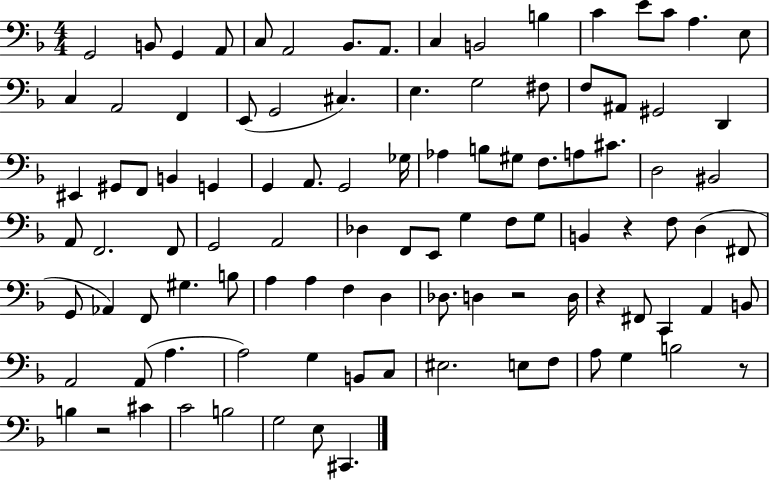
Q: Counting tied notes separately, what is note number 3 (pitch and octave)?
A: G2